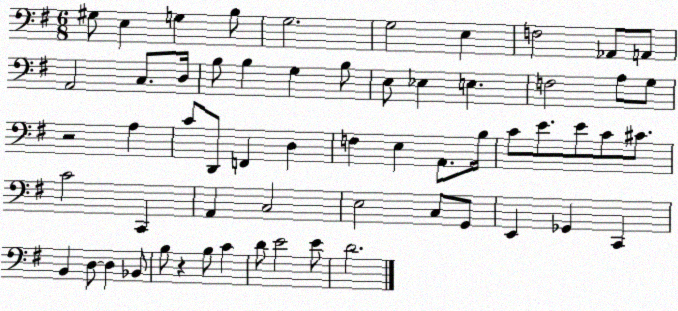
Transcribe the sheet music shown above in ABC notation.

X:1
T:
M:6/8
L:1/8
K:G clef=bass
^G, E,2 =G,2 B, | G,6 | G,4 E,2 | =F,4 _A,, =A,, |
A,,4 C,3/2 D,/2 | B, B,2 G,2 B, | E, _E,2 =E,3 | =F,4 A, G, |
z4 A,2 | C D,, =F,,2 D,2 | =F,2 E,2 A,,3/2 B,/2 | C E3/2 E C ^C3/2 |
C4 C,,2 | A,,2 C,4 | E,4 C, G,, | E,,2 _G,,2 C,,2 |
B,,2 D,- D,2 _B,, | B, z2 B, C2 | D E4 E | D6 |]